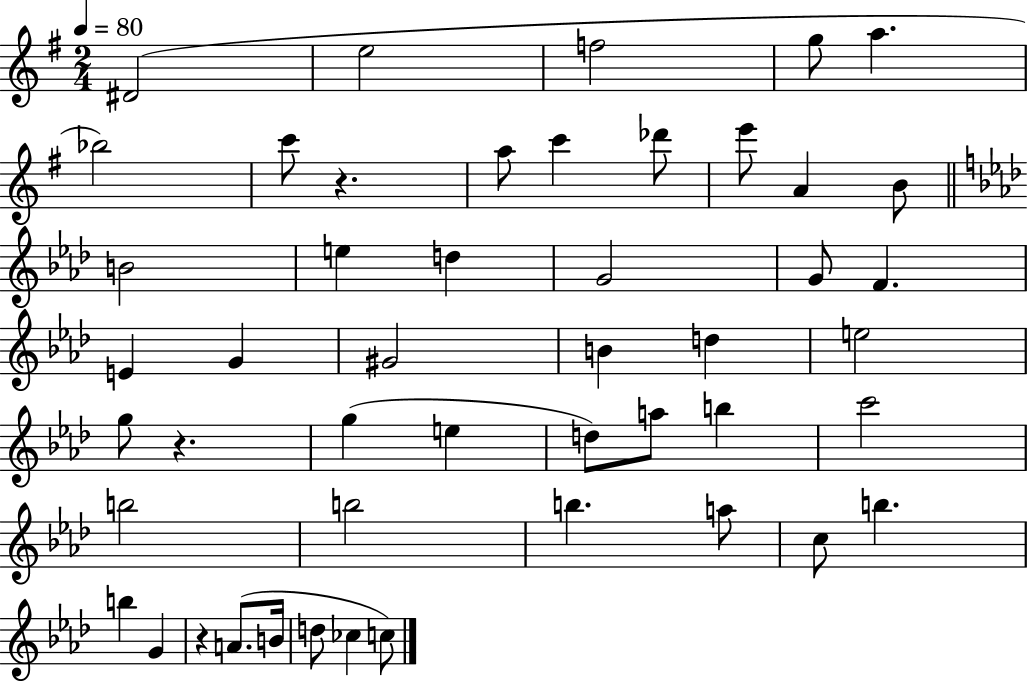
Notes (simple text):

D#4/h E5/h F5/h G5/e A5/q. Bb5/h C6/e R/q. A5/e C6/q Db6/e E6/e A4/q B4/e B4/h E5/q D5/q G4/h G4/e F4/q. E4/q G4/q G#4/h B4/q D5/q E5/h G5/e R/q. G5/q E5/q D5/e A5/e B5/q C6/h B5/h B5/h B5/q. A5/e C5/e B5/q. B5/q G4/q R/q A4/e. B4/s D5/e Cb5/q C5/e